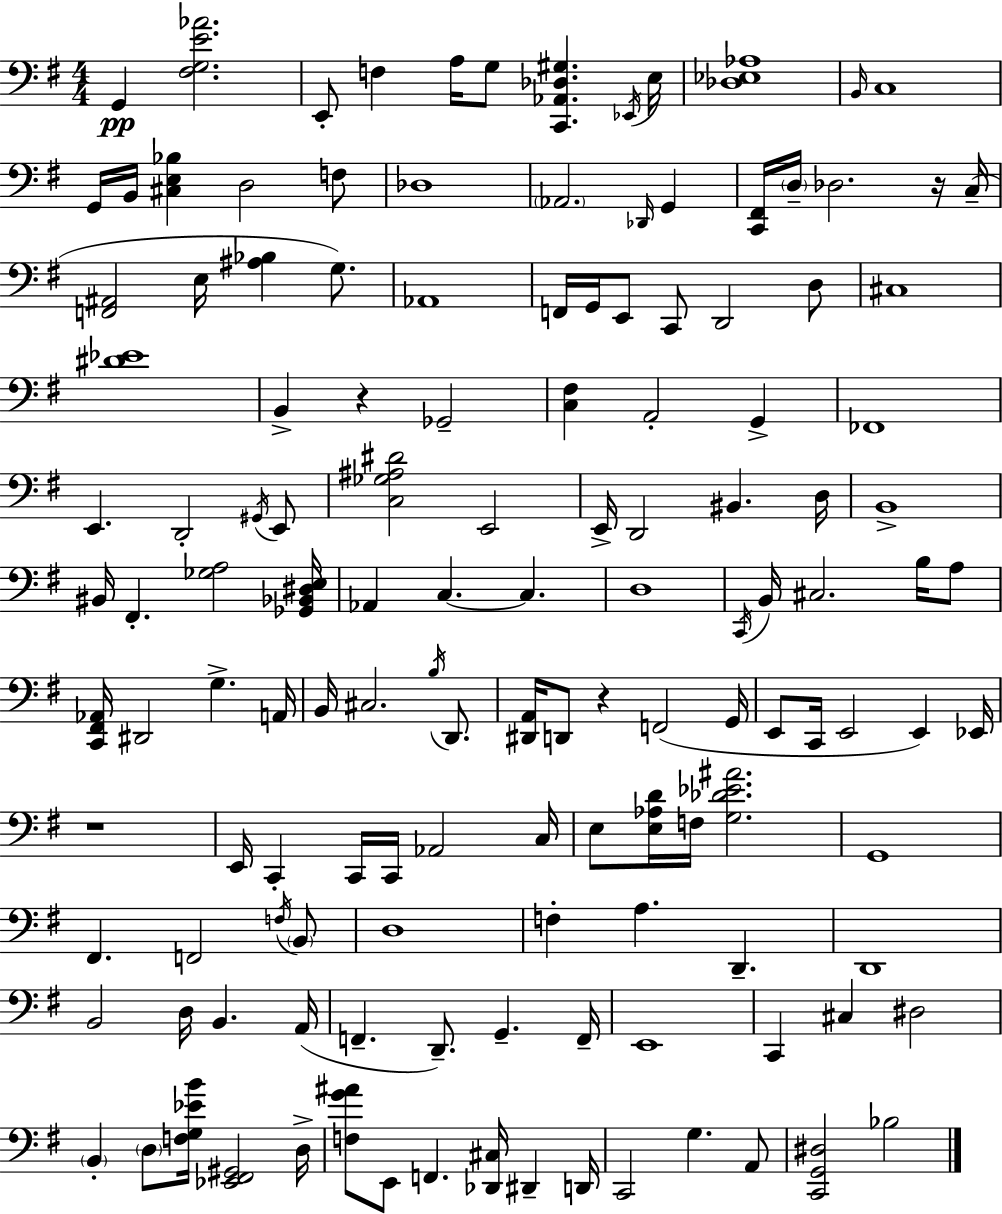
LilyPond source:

{
  \clef bass
  \numericTimeSignature
  \time 4/4
  \key e \minor
  g,4\pp <fis g e' aes'>2. | e,8-. f4 a16 g8 <c, aes, des gis>4. \acciaccatura { ees,16 } e16 | <des ees aes>1 | \grace { b,16 } c1 | \break g,16 b,16 <cis e bes>4 d2 f8 | des1 | \parenthesize aes,2. \grace { des,16 } g,4 | <c, fis,>16 \parenthesize d16-- des2. r16 c16--( | \break <f, ais,>2 e16 <ais bes>4 g8.) | aes,1 | f,16 g,16 e,8 c,8 d,2 d8 | cis1 | \break <dis' ees'>1 | b,4-> r4 ges,2-- | <c fis>4 a,2-. g,4-> | fes,1 | \break e,4. d,2-. \acciaccatura { gis,16 } e,8 | <c ges ais dis'>2 e,2 | e,16-> d,2 bis,4. d16 | b,1-> | \break bis,16 fis,4.-. <ges a>2 <ges, bes, dis e>16 | aes,4 c4.~ c4. | d1 | \acciaccatura { c,16 } b,16 cis2. b16 a8 | \break <c, fis, aes,>16 dis,2 g4.-> a,16 | b,16 cis2. \acciaccatura { b16 } d,8. | <dis, a,>16 d,8 r4 f,2( g,16 | e,8 c,16 e,2 e,4) ees,16 | \break r1 | e,16 c,4-. c,16 c,16 aes,2 c16 | e8 <e aes d'>16 f16 <g des' ees' ais'>2. | g,1 | \break fis,4. f,2 \acciaccatura { f16 } \parenthesize b,8 | d1 | f4-. a4. d,4.-- | d,1 | \break b,2 d16 b,4. a,16( | f,4.-- d,8.--) g,4.-- f,16-- | e,1 | c,4 cis4 dis2 | \break \parenthesize b,4-. \parenthesize d8 <f g ees' b'>16 <ees, fis, gis,>2 d16-> | <f g' ais'>8 e,8 f,4. <des, cis>16 dis,4-- d,16 | c,2 g4. a,8 | <c, g, dis>2 bes2 | \break \bar "|."
}